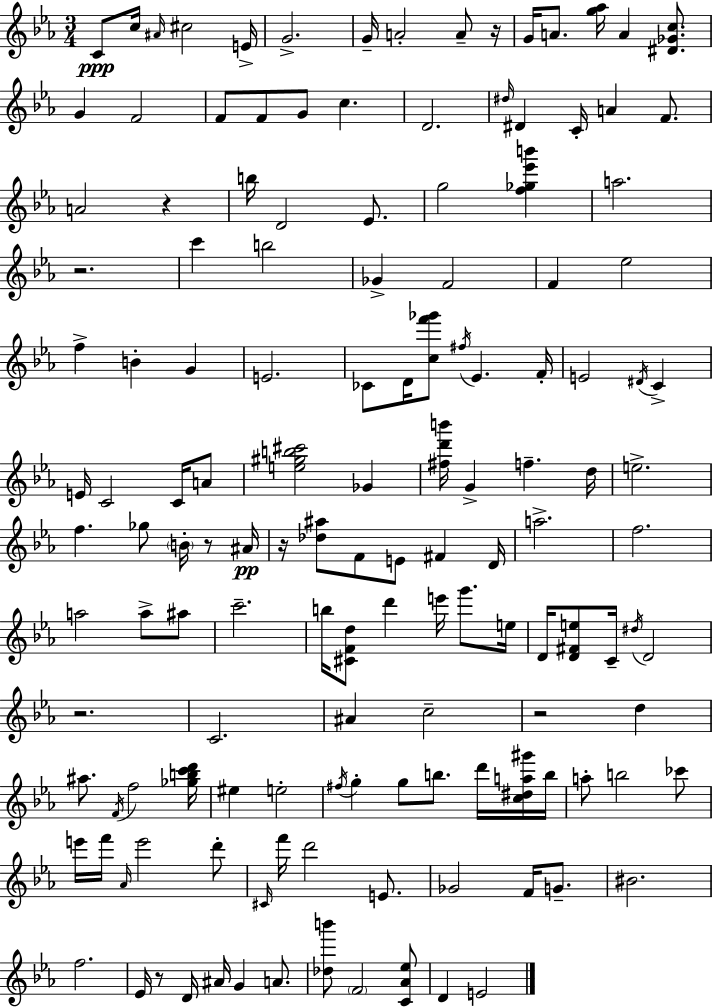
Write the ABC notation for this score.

X:1
T:
M:3/4
L:1/8
K:Eb
!ppp!C c/2 {^A/2} ^c4 !accent!=E/2 | !accent!G6 | !tenuto!G/2 .=A4 !tenuto!=A z/2 | G/2 =A3/2 [g_a]/2 =A2 [^D_Gc]3/2 |
G2 F4 | F F G c3 | D6 | {^d/2} ^D2 .C/2 =A2 F3/2 |
=A4 z2 | =b/2 D4 E3/2 | g4 [f_ge'=b']2 | =a6 |
z6 | c'2 =b4 | !accent!_G2 F4 | F2 e4 |
!accent!f2 .=B2 G2 | =E6 | _C D/2 [=cf'_g'] {/^f/2} E3 .=F/2 | =E4 {/^D/2} !accent!C2 |
=E/2 C4 C/2 =A | [=e^g=b^c']4 _G2 | [^fd'=b']/2 !accent!G2 !tenuto!=f3 d/2 | !accent!=e6 |
f3 _g .=B/2 z !pp!^A/2 | z/2 [_d^a] F =E ^F2 =D/2 | !accent!=a6 | f6 |
=a4 !accent!=a ^a | !tenuto!c'6 | =b/2 [^CFd] d'2 =e'/2 g'3/2 =e/2 | D/2 [D^F=e] !tenuto!C/2 {/^d/2} =D4 |
z6 | C6 | ^A2 !tenuto!c4 | z4 d2 |
^a3/2 {/F/2} f4 [_g=bc'd']/2 | ^e2 .=e4 | {/^f/2} .g2 g =b3/2 d'/2 [c^d=a^g']/2 =b/2 | .=a =b4 _c' |
=e'/2 f'/2 {A/2} =e'4 .d' | {^C/2} f'/2 d'4 =E3/2 | _G4 F/2 !tenuto!=G3/2 | ^B6 |
f6 | E/2 z D/2 ^A/2 G2 =A3/2 | [_d=b'] F4 [CAe] | D2 =E4 |]